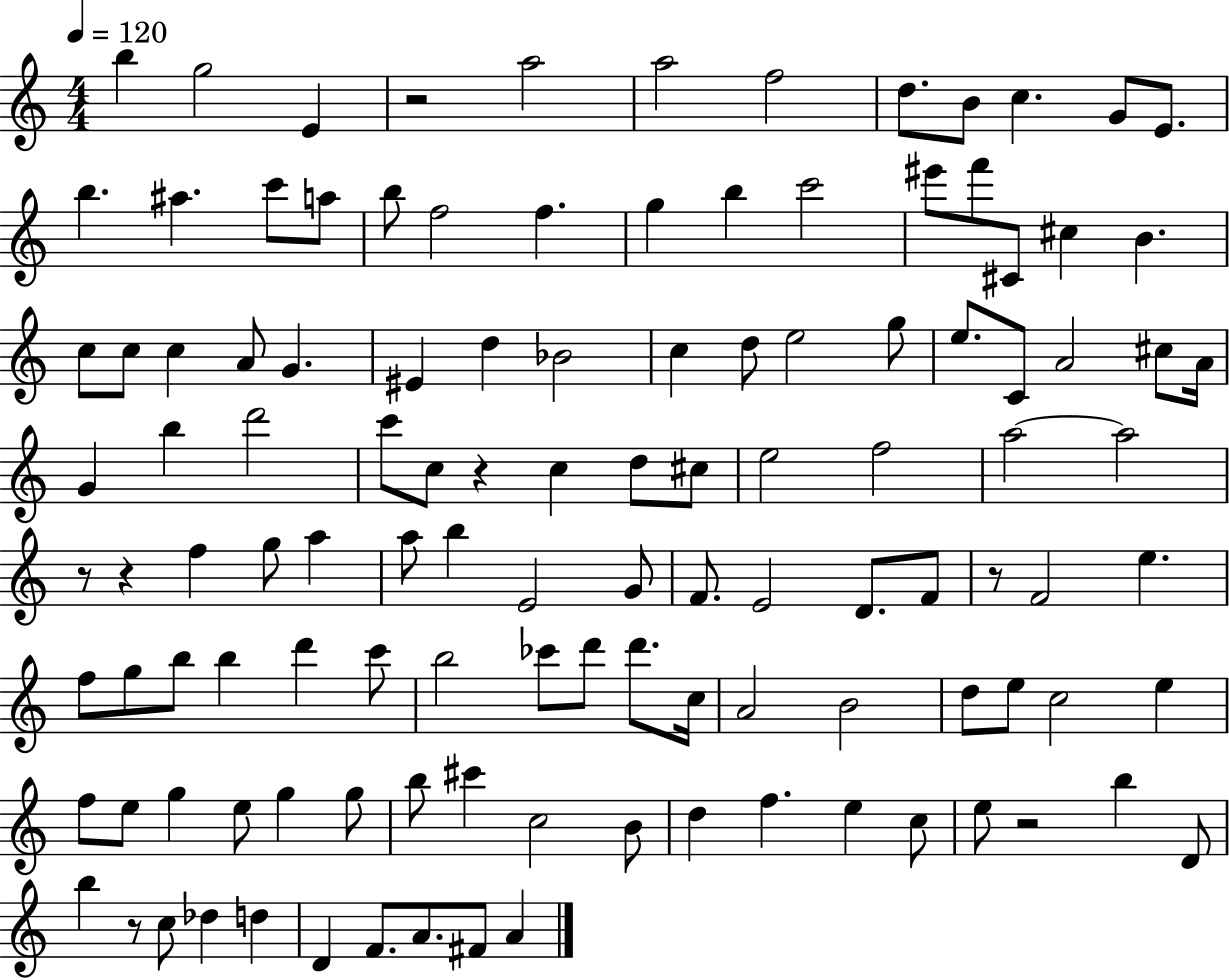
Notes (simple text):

B5/q G5/h E4/q R/h A5/h A5/h F5/h D5/e. B4/e C5/q. G4/e E4/e. B5/q. A#5/q. C6/e A5/e B5/e F5/h F5/q. G5/q B5/q C6/h E#6/e F6/e C#4/e C#5/q B4/q. C5/e C5/e C5/q A4/e G4/q. E#4/q D5/q Bb4/h C5/q D5/e E5/h G5/e E5/e. C4/e A4/h C#5/e A4/s G4/q B5/q D6/h C6/e C5/e R/q C5/q D5/e C#5/e E5/h F5/h A5/h A5/h R/e R/q F5/q G5/e A5/q A5/e B5/q E4/h G4/e F4/e. E4/h D4/e. F4/e R/e F4/h E5/q. F5/e G5/e B5/e B5/q D6/q C6/e B5/h Cb6/e D6/e D6/e. C5/s A4/h B4/h D5/e E5/e C5/h E5/q F5/e E5/e G5/q E5/e G5/q G5/e B5/e C#6/q C5/h B4/e D5/q F5/q. E5/q C5/e E5/e R/h B5/q D4/e B5/q R/e C5/e Db5/q D5/q D4/q F4/e. A4/e. F#4/e A4/q